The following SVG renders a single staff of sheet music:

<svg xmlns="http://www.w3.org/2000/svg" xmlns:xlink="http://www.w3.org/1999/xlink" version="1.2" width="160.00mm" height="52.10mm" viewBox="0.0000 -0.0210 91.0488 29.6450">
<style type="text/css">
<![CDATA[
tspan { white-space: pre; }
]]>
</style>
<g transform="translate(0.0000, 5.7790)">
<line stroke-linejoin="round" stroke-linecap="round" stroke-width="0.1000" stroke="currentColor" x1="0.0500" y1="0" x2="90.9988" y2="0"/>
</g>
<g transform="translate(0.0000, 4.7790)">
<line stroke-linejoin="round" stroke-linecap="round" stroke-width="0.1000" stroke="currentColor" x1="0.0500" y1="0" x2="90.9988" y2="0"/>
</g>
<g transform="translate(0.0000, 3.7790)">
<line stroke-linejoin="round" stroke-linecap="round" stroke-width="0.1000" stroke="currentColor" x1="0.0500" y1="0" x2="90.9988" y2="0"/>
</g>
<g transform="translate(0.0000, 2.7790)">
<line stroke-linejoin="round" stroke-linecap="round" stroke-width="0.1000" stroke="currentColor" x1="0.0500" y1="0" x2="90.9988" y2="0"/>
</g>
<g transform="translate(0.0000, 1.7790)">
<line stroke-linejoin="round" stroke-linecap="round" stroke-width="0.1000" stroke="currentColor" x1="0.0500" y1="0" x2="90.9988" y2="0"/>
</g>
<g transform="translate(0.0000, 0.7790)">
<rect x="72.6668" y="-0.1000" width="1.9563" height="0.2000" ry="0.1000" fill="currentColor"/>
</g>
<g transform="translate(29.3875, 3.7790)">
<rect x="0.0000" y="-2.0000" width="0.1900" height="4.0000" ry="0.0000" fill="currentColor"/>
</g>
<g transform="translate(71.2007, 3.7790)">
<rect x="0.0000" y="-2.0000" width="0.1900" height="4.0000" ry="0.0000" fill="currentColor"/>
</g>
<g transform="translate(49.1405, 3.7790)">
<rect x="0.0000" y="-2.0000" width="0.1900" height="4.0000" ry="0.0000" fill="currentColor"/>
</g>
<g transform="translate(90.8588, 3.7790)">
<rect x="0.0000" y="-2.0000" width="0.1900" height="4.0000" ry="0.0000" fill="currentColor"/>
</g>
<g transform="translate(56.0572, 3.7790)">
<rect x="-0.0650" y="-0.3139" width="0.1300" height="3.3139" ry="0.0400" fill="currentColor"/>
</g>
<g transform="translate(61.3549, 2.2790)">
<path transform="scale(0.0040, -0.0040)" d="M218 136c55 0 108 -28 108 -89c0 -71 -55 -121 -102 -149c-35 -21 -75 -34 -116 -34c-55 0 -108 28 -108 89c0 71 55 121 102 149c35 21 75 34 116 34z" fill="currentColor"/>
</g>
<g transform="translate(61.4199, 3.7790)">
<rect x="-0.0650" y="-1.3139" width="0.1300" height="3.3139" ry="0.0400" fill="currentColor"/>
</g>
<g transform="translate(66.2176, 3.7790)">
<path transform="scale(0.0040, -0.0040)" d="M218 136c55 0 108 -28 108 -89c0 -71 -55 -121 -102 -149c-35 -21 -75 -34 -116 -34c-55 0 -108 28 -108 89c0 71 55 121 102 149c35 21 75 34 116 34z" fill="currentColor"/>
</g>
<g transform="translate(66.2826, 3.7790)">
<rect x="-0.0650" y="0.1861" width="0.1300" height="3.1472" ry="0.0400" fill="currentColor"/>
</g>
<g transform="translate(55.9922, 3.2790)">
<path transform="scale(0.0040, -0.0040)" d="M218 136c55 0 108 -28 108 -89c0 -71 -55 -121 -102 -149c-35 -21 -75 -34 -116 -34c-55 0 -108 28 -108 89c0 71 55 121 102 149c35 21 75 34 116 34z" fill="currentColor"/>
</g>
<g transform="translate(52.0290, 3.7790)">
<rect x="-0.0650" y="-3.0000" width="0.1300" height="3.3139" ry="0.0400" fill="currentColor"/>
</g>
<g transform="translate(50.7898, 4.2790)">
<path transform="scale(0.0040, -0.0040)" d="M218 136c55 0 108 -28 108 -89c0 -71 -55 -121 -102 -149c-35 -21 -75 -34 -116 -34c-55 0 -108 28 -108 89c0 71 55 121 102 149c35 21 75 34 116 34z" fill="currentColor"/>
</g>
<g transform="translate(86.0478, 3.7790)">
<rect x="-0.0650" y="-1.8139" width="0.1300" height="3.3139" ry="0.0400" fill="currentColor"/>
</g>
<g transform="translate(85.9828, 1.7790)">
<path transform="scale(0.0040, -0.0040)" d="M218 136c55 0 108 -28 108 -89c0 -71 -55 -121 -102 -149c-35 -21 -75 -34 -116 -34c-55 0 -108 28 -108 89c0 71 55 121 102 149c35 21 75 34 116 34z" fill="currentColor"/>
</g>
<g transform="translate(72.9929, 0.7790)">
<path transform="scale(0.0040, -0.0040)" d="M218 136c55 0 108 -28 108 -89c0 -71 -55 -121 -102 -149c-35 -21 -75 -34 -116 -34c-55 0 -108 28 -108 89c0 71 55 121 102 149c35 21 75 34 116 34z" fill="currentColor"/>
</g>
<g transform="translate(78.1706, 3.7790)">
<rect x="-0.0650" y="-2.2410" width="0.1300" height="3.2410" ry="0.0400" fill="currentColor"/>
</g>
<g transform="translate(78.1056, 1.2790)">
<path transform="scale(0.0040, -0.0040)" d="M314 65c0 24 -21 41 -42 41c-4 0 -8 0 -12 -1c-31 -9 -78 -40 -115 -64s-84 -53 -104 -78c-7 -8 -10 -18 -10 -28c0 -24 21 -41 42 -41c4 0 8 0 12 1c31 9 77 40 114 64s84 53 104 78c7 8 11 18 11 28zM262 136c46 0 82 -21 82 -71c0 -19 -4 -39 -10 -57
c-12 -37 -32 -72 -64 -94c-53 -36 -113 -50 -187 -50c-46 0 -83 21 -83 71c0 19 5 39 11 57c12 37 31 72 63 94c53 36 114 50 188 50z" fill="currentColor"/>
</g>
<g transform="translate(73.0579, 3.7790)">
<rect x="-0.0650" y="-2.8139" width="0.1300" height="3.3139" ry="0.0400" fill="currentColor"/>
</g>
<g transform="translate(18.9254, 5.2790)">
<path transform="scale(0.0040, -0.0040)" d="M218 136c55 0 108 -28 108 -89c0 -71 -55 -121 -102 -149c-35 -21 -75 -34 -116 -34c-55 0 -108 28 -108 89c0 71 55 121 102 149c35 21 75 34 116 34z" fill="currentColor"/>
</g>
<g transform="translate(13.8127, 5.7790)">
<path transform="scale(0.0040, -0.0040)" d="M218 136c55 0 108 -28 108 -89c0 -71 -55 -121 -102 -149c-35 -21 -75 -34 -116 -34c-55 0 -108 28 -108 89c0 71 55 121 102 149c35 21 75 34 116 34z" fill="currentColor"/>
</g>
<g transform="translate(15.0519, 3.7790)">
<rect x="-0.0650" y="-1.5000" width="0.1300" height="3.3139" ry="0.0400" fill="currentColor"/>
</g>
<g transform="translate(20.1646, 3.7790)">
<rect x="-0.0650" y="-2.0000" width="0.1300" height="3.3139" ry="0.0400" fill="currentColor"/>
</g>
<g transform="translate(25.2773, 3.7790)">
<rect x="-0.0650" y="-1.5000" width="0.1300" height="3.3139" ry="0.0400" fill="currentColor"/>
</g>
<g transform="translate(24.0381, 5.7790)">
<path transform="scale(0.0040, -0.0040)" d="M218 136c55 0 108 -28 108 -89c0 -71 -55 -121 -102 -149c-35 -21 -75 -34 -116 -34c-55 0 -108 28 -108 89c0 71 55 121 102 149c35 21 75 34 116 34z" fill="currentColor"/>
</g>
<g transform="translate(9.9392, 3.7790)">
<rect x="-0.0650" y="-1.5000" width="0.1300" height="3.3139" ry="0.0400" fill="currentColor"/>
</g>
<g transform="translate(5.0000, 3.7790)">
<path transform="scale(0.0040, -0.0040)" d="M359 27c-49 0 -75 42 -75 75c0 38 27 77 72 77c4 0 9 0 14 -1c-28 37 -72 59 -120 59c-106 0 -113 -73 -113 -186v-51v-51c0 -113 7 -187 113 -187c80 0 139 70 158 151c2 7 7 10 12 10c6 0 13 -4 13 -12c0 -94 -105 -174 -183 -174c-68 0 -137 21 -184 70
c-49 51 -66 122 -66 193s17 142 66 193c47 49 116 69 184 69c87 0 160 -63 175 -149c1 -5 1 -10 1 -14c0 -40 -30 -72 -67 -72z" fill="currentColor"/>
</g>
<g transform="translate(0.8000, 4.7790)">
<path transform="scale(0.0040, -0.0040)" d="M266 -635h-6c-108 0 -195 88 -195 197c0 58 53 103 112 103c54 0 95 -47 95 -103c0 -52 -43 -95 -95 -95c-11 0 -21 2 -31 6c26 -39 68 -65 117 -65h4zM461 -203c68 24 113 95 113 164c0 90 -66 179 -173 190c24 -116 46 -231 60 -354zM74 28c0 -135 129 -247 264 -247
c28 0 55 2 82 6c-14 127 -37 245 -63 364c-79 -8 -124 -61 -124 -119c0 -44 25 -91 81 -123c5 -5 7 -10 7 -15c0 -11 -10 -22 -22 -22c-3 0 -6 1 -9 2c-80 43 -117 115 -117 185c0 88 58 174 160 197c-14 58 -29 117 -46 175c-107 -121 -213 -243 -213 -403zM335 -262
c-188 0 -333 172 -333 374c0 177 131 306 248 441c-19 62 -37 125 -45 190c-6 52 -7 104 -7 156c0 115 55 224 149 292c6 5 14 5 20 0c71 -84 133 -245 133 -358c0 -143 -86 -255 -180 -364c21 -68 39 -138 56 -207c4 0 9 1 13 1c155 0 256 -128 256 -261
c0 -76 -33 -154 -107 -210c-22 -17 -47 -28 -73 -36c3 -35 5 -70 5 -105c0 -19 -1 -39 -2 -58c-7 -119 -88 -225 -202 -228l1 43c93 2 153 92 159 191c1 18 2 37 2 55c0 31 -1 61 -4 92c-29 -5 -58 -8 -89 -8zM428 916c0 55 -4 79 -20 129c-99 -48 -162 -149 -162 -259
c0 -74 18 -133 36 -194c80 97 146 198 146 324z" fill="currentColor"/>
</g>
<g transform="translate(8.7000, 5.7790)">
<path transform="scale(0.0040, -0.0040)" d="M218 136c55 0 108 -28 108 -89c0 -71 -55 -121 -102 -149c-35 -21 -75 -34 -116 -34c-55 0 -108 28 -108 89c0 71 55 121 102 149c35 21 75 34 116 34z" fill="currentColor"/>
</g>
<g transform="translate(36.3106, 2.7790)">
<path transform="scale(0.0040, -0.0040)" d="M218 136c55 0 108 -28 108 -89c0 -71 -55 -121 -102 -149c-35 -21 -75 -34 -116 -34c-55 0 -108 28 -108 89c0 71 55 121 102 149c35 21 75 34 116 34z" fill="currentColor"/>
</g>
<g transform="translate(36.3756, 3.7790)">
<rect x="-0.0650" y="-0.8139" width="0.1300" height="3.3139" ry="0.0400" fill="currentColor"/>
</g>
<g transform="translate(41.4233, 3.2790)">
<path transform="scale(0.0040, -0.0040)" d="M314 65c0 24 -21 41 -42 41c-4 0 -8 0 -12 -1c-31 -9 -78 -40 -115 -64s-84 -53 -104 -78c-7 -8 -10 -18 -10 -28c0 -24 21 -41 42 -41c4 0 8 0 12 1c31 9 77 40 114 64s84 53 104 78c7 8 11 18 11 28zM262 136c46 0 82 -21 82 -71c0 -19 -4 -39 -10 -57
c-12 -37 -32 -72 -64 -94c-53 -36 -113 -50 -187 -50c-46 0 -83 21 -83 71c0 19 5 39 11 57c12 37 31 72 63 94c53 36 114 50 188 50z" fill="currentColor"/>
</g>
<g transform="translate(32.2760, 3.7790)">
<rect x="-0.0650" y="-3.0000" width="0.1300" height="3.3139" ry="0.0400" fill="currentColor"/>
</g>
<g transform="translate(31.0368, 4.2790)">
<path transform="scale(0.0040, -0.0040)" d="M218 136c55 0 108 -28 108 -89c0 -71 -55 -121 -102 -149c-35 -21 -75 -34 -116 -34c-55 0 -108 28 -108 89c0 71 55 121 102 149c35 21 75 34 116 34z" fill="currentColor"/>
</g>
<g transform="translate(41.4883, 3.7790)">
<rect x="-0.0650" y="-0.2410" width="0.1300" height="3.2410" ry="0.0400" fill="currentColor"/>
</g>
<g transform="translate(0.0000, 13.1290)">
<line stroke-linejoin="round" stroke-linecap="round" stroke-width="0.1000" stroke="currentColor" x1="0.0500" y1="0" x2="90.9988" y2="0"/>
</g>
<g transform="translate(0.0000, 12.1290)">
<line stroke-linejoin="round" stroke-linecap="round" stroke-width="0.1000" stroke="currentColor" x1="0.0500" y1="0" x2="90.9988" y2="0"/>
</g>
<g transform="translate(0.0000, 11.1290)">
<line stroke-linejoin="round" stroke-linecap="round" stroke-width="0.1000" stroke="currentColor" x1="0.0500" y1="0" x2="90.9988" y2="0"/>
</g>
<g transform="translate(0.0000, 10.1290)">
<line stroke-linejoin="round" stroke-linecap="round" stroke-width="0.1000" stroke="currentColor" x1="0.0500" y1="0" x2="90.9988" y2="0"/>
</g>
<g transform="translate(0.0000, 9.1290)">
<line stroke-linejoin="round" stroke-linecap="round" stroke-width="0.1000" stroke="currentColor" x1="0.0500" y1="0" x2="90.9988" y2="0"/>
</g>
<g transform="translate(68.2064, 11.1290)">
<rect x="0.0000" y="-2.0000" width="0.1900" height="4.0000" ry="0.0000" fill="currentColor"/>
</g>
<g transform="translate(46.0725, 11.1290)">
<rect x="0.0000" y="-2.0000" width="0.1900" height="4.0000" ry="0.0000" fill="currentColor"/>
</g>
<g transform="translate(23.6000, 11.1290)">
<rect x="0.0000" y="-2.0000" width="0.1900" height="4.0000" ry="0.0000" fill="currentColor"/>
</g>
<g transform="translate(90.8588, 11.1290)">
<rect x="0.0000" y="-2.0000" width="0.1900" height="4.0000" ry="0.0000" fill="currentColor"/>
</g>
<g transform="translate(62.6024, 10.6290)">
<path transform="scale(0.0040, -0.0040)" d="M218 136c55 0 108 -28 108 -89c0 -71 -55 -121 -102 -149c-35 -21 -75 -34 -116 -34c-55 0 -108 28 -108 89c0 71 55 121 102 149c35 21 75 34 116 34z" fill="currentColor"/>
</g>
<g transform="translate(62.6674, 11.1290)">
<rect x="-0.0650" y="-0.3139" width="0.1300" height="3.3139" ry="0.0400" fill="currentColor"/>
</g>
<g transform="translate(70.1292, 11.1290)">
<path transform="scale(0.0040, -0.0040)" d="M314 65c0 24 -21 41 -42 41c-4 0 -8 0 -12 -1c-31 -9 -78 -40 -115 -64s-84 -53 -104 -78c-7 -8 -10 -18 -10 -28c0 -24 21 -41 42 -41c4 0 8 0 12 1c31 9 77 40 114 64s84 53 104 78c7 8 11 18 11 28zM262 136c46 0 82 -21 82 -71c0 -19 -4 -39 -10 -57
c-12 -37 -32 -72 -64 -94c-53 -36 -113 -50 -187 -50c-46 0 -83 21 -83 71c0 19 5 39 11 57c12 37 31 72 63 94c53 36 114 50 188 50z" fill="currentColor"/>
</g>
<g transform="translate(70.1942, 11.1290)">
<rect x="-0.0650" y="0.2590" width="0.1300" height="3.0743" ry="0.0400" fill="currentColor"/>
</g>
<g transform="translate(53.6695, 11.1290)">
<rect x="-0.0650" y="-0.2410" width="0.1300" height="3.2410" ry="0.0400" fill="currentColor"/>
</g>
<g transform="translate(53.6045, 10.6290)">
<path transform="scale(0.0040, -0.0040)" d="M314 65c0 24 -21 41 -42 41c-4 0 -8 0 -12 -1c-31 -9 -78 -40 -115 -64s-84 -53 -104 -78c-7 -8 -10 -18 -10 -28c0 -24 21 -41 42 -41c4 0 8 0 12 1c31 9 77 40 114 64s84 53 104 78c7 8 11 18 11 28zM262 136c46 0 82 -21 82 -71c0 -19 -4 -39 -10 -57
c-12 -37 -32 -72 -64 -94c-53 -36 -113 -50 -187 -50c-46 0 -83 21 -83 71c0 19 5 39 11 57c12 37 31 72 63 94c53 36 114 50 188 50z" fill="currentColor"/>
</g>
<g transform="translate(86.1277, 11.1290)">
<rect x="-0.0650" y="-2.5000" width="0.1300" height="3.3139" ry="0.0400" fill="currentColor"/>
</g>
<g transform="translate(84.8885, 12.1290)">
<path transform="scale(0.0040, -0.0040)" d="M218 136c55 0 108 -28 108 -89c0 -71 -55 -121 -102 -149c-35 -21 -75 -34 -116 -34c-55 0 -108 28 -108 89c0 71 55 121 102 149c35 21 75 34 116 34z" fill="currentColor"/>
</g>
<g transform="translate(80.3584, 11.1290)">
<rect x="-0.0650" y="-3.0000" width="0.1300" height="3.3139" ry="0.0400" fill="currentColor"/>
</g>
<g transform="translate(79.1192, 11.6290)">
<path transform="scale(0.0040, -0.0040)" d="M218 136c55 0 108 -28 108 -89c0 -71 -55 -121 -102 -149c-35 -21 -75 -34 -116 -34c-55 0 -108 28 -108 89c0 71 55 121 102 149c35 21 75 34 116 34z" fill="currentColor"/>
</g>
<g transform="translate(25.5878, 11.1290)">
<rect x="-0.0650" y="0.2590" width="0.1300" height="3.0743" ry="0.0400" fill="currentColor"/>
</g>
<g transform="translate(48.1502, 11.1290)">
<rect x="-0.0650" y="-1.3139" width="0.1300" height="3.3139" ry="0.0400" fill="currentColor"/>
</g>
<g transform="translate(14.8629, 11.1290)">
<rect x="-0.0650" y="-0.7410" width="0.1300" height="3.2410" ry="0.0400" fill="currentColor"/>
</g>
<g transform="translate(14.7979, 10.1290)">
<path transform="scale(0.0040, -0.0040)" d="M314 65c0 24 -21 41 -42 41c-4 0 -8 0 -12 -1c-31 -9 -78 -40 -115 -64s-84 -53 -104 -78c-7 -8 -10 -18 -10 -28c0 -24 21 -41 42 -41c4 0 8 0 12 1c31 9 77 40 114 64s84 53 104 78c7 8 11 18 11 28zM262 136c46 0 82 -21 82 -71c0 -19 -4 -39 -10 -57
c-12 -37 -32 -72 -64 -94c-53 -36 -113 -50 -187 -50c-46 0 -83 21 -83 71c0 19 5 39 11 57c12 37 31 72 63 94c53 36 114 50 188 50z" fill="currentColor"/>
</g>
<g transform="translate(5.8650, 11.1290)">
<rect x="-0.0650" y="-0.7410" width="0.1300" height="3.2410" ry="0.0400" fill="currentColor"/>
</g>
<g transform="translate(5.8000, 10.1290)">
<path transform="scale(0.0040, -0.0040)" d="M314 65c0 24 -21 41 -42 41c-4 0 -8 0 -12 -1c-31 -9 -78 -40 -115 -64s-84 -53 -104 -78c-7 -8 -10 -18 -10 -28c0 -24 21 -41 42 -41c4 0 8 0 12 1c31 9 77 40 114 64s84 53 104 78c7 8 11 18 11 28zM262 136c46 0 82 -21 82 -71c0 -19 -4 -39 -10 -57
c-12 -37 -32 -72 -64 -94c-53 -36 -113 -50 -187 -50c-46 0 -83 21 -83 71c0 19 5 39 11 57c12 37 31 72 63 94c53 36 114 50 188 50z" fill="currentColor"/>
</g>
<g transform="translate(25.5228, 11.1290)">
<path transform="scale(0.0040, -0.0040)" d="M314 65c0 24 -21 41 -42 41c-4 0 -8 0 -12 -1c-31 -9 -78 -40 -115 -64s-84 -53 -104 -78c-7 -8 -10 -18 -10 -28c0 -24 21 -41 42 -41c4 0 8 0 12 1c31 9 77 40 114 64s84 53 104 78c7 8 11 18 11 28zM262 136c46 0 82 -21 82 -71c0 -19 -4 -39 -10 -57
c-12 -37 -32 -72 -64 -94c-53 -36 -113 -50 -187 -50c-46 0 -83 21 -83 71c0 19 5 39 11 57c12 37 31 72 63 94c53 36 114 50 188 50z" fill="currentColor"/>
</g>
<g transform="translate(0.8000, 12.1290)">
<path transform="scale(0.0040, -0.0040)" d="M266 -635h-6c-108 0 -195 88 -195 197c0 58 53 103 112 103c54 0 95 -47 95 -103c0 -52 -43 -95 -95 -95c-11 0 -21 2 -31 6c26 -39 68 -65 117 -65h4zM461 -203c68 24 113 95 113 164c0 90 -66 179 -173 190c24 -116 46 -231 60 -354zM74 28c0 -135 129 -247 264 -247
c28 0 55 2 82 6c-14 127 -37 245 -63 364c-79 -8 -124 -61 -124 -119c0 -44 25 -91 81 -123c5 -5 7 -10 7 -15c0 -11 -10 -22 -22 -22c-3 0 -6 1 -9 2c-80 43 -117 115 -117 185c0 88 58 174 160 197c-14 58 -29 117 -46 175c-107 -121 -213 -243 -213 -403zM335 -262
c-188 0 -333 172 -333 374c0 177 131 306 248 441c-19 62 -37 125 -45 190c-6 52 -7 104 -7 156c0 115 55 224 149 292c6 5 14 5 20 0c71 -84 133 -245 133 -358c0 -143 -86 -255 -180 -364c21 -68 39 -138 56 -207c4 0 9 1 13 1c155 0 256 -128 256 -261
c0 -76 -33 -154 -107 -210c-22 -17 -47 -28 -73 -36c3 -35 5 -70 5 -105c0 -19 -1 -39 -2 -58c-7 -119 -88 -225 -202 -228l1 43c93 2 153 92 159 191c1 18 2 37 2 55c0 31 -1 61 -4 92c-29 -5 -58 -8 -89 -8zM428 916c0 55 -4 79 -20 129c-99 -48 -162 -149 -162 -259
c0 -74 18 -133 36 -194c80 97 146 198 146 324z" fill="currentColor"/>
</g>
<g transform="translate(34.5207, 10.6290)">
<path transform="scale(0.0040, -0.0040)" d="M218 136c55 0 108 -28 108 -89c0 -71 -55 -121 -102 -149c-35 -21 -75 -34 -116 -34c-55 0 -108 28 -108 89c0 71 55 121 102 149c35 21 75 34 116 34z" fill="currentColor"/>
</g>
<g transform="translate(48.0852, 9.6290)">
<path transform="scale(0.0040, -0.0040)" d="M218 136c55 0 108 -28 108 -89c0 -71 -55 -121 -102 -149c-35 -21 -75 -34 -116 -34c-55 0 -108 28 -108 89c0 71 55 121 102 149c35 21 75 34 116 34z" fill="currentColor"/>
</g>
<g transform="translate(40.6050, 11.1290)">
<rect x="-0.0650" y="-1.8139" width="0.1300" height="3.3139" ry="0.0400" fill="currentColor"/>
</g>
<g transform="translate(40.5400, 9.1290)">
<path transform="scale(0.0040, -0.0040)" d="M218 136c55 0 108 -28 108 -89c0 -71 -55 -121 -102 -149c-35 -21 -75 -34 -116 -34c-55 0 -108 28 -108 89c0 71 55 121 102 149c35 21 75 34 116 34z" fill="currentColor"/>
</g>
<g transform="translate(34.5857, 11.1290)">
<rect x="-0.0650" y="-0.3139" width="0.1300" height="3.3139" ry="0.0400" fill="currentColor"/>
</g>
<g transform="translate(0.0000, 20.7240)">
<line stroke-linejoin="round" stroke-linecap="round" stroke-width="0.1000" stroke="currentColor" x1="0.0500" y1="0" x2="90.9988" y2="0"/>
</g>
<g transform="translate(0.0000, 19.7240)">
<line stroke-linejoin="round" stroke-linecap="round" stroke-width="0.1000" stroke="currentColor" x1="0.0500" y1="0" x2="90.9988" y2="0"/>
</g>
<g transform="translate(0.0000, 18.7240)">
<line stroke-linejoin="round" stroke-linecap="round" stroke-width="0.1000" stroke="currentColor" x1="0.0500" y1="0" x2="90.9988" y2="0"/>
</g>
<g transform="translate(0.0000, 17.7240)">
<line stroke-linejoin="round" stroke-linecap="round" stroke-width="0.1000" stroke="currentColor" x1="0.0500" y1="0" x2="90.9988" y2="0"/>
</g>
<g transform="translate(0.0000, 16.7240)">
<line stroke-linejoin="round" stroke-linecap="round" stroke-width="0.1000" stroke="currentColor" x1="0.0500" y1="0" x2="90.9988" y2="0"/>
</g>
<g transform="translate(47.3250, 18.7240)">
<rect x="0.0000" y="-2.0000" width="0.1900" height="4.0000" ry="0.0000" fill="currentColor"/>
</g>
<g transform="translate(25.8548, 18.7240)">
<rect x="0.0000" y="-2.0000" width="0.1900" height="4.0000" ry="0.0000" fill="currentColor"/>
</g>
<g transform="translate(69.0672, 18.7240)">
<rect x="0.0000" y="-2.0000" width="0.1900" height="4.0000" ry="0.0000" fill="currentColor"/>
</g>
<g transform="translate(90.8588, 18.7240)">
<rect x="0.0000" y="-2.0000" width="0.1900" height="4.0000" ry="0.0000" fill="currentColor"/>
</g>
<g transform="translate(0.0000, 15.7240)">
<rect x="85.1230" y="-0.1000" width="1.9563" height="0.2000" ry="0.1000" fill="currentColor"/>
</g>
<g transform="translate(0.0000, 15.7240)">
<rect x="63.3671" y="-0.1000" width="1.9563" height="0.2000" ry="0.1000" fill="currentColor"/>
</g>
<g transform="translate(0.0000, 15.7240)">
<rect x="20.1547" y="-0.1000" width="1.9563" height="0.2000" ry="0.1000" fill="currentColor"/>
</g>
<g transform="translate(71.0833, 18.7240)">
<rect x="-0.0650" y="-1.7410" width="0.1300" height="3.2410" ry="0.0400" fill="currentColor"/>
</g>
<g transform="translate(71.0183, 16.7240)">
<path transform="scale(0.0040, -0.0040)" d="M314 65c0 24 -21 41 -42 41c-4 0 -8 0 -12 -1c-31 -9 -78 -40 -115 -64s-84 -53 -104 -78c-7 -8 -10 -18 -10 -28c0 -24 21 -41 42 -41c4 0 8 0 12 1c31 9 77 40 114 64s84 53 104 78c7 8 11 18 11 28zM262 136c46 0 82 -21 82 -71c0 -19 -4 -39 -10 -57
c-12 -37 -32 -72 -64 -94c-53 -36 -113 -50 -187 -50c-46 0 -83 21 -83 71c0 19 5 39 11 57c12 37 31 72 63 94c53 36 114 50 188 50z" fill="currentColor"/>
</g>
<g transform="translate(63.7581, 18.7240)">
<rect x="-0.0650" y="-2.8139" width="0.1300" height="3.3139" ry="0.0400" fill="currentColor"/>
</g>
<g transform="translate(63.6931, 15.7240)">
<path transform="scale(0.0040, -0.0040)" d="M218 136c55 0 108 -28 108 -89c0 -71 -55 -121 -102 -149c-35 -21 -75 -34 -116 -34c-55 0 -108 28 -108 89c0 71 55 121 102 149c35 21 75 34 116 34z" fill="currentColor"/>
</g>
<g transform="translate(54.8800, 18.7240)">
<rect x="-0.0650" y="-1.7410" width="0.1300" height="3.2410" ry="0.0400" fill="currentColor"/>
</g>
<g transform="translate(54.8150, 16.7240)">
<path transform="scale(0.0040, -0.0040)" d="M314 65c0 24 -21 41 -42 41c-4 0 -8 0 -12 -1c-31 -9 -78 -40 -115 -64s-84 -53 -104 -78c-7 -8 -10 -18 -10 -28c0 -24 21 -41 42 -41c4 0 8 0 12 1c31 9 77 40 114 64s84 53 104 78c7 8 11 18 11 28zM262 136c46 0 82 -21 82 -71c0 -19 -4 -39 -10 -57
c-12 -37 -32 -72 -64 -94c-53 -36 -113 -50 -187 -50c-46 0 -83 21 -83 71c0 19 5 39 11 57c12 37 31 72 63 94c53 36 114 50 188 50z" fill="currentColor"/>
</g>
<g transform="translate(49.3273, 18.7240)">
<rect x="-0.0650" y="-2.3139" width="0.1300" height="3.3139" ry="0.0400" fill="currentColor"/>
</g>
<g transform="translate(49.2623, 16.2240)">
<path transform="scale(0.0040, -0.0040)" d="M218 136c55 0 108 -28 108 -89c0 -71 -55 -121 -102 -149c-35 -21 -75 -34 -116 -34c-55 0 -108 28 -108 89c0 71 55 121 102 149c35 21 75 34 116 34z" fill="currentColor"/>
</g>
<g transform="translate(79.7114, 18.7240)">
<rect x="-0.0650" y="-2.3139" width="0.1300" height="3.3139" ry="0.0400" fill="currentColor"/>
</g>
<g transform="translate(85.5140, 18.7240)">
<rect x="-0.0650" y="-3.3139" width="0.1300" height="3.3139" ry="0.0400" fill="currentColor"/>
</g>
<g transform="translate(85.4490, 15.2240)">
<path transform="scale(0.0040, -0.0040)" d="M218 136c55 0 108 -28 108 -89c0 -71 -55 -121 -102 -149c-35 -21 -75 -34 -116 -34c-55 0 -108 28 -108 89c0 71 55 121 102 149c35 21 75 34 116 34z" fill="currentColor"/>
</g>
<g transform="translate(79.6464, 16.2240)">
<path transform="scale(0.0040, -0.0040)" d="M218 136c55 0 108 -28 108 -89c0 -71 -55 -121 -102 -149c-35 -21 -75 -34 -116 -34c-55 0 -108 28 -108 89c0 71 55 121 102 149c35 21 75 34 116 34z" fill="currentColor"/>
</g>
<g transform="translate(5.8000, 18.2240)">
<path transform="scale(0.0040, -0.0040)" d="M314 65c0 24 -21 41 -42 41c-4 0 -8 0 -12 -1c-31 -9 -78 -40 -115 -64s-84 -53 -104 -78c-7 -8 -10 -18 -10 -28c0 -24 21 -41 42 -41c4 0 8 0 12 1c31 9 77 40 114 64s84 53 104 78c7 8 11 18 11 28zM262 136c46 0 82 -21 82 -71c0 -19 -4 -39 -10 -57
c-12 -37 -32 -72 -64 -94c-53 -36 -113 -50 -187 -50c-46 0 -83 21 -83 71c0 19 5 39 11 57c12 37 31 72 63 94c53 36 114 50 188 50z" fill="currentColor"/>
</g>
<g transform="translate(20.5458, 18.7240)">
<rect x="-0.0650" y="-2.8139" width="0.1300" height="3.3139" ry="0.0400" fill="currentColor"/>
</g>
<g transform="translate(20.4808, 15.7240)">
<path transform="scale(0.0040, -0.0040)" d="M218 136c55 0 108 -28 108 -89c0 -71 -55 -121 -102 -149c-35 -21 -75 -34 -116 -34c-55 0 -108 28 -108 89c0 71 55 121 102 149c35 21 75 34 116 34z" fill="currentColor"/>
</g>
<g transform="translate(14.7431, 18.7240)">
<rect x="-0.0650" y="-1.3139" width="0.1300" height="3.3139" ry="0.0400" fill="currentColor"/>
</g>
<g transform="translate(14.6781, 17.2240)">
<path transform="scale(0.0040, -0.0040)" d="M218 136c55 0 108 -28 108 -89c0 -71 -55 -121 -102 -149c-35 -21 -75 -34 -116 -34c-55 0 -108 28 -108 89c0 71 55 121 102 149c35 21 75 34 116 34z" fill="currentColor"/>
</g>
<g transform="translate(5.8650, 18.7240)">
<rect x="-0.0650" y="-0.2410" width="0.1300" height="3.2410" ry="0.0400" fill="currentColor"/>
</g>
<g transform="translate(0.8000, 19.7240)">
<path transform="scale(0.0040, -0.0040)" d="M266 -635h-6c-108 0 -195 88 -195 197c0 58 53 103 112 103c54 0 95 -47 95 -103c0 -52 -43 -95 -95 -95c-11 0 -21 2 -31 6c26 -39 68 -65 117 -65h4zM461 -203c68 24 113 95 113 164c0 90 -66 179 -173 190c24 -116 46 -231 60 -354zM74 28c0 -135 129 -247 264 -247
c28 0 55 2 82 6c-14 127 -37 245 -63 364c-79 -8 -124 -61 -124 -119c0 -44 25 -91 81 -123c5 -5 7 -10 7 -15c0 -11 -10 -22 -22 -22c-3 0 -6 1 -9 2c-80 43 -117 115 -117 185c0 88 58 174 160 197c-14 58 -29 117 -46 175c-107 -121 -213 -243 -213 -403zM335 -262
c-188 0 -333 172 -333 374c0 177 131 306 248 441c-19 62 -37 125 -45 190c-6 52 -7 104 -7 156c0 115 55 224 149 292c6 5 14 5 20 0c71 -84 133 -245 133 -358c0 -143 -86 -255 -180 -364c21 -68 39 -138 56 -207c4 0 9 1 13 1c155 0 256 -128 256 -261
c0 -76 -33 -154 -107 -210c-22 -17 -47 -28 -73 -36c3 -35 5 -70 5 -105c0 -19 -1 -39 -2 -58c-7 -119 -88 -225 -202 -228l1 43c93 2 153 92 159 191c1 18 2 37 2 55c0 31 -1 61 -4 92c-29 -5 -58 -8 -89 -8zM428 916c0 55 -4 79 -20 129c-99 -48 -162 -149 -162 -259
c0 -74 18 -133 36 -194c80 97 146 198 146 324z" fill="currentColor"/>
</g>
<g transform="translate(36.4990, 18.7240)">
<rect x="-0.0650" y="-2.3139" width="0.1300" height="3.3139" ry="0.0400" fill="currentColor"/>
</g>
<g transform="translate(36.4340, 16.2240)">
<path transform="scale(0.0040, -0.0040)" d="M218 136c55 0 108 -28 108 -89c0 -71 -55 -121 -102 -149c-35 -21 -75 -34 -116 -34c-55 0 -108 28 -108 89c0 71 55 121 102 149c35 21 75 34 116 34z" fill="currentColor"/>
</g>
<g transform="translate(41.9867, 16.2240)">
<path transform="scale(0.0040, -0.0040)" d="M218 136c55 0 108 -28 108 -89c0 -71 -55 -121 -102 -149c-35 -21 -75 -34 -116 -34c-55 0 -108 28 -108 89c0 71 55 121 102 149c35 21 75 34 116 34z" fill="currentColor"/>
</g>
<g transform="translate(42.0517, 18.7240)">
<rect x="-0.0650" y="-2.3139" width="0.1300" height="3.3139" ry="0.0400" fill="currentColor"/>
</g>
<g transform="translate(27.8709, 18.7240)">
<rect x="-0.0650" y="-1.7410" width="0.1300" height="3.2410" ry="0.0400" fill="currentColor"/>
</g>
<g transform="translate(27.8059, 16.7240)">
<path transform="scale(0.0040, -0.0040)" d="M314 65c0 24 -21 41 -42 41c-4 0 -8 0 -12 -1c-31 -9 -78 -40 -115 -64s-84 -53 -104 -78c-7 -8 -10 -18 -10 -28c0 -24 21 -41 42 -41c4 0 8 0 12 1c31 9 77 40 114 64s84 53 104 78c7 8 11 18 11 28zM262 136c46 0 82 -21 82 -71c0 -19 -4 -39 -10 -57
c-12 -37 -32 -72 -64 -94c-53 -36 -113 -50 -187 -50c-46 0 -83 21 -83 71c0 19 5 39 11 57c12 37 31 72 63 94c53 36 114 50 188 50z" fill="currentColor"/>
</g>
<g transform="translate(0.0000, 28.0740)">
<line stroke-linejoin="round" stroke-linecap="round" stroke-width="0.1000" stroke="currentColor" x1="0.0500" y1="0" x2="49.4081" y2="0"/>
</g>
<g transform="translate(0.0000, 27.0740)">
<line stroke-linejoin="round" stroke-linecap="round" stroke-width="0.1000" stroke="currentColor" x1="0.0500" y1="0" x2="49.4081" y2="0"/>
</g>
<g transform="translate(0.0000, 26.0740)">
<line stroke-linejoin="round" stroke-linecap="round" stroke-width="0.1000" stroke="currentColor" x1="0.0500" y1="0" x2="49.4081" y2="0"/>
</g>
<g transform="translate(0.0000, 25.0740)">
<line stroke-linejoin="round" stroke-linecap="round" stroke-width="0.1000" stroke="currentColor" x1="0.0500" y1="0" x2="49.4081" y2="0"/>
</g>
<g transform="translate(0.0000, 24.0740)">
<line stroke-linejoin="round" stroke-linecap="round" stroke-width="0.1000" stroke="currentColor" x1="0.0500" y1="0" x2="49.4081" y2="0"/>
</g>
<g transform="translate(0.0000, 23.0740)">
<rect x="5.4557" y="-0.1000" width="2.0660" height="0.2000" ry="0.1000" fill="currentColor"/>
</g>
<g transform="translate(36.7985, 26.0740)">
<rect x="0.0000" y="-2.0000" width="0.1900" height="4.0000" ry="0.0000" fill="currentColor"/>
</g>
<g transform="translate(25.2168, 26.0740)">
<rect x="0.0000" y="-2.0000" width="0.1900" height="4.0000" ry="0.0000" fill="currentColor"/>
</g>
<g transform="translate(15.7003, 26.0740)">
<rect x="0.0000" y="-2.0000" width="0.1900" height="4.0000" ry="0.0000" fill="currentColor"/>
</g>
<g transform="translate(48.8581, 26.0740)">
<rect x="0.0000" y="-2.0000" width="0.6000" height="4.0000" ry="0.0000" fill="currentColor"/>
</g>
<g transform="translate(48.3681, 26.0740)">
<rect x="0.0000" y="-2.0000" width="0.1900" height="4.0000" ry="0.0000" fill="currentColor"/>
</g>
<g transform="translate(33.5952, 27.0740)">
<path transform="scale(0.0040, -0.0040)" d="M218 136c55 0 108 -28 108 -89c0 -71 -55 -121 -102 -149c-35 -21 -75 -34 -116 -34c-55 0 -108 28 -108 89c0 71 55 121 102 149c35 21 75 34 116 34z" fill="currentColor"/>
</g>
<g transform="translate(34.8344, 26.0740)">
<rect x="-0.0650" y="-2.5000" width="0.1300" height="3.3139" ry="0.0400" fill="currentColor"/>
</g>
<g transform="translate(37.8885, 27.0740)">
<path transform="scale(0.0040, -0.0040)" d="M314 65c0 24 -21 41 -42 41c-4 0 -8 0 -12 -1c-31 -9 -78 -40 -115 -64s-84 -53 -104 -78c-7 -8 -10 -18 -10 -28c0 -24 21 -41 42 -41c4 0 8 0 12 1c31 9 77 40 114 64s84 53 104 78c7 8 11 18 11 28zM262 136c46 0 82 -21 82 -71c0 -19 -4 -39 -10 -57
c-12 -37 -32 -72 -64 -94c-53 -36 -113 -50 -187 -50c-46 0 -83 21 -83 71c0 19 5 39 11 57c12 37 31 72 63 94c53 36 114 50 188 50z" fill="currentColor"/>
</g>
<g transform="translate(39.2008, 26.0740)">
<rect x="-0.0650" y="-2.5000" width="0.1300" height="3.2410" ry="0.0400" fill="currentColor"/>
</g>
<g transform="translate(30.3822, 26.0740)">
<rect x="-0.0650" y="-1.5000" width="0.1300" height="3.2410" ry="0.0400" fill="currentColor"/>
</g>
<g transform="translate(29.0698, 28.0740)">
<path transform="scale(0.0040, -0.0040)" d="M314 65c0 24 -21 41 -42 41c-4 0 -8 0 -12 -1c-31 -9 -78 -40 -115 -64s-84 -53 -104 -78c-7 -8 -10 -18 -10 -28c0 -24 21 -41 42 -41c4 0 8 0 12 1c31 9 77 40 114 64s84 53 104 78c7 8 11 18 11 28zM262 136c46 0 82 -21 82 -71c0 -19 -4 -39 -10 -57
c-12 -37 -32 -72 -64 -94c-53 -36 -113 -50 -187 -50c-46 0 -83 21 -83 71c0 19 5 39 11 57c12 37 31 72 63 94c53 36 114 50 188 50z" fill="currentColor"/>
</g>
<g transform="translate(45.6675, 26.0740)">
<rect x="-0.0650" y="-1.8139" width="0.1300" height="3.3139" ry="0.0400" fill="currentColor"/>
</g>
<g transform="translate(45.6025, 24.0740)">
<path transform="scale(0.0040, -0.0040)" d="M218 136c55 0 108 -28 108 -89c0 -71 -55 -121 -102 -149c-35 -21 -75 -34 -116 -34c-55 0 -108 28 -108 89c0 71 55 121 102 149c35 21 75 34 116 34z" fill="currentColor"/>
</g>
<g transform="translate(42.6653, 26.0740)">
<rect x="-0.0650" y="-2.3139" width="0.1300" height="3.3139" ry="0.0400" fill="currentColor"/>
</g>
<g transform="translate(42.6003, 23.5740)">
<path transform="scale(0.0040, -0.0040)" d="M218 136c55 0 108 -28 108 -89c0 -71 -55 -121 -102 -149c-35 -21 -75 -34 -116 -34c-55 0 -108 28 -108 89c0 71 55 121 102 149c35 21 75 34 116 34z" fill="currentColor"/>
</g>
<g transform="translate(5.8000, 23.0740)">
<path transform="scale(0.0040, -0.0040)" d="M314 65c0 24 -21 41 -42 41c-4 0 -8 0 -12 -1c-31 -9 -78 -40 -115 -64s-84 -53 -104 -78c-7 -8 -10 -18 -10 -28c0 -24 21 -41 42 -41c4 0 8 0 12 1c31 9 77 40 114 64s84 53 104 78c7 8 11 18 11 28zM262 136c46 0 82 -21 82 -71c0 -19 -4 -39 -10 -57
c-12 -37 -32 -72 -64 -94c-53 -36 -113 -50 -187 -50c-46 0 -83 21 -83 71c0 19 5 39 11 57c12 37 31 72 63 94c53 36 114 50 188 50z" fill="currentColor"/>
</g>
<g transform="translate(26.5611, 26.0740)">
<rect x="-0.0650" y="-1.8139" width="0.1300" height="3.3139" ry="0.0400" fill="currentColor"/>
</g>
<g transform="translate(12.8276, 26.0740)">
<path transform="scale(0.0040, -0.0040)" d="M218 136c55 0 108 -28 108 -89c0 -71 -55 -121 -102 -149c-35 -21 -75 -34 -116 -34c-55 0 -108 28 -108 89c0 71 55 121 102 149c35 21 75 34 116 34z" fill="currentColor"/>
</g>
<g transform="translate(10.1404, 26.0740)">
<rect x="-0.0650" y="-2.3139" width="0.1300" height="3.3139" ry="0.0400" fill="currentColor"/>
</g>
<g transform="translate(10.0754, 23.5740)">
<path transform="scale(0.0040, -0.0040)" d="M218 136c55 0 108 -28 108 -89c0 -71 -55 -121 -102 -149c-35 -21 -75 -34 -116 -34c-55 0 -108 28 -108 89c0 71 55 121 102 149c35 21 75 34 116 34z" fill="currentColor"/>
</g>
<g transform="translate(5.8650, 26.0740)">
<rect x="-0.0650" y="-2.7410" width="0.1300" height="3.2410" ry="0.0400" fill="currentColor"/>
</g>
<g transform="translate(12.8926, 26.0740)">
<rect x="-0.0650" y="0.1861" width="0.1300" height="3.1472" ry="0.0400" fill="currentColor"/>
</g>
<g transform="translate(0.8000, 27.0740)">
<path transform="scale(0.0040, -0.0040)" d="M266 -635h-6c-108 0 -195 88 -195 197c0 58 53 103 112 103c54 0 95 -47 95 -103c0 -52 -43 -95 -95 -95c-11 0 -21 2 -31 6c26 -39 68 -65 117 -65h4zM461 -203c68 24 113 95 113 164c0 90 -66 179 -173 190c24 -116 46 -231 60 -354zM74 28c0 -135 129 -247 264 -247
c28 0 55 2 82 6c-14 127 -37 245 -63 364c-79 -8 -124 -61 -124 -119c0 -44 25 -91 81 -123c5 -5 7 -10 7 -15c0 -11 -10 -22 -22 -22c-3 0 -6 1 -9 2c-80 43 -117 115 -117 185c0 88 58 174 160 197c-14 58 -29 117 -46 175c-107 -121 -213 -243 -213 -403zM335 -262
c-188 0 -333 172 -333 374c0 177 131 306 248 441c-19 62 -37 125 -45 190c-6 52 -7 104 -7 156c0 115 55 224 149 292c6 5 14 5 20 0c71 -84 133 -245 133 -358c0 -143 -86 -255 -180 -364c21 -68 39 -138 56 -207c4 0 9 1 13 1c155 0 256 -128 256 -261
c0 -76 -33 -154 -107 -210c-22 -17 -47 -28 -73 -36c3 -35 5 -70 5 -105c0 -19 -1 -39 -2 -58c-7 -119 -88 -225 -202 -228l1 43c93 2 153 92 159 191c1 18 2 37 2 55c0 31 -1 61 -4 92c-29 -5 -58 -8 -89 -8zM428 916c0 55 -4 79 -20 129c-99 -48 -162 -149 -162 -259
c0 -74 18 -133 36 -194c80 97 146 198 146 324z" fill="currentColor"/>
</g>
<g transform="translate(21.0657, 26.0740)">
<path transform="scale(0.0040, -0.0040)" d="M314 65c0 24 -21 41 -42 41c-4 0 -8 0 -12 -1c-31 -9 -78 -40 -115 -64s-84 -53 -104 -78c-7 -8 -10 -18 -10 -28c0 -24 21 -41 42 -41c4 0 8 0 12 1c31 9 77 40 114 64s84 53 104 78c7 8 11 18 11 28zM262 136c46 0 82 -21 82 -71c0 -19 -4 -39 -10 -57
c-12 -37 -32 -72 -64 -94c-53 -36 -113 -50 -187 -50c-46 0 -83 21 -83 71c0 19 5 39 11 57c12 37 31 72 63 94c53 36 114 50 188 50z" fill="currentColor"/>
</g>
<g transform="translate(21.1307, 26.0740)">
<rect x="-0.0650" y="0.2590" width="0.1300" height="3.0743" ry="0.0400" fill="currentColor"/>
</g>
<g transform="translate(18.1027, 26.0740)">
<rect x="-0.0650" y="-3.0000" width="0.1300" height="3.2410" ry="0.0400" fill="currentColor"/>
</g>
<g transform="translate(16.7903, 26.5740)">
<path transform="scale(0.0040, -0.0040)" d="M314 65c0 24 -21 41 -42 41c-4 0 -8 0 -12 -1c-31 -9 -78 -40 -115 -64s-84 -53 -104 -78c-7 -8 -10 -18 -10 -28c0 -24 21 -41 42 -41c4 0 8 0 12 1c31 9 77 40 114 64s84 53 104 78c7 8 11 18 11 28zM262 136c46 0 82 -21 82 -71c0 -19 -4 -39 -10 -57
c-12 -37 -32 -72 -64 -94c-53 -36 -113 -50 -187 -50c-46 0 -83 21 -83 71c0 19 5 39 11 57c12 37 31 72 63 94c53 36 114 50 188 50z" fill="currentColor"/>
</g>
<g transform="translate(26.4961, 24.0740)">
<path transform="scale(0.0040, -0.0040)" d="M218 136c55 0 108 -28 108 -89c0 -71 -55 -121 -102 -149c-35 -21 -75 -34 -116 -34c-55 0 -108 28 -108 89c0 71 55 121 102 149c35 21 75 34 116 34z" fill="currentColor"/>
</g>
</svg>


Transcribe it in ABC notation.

X:1
T:
M:C
L:1/8
K:C
E2 E2 F2 E2 | A2 d2 c4 | A2 c2 e2 B2 | a2 g4 f2 |
d4 d4 | B4 c2 f2 | e2 c4 c2 | B4 A2 G2 |
c4 e2 a2 | f4 g2 g2 | g2 f4 a2 | f4 g2 b2 |
a4 g2 B2 | A4 B4 | f2 E4 G2 | G4 g2 f2 |]